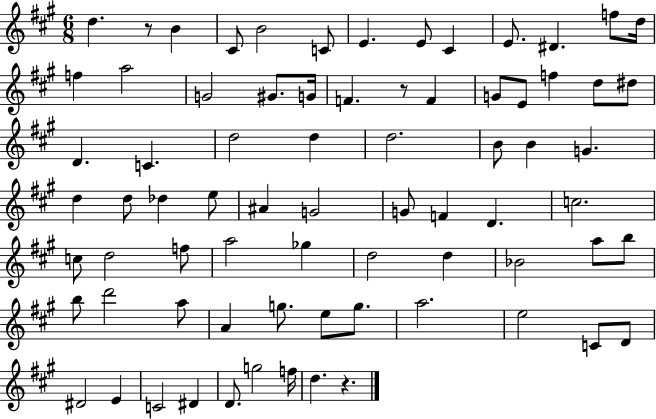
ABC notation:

X:1
T:
M:6/8
L:1/8
K:A
d3 z B2 | C B4 =C | E3 E C2 | E3/2 ^D3 =f =d/2 |
=f2 a4 | =G4 ^G3/2 =G/2 | =F3 z =F2 | =G E =f2 d ^d |
D3 =C3 | d4 d2 | d6 | B B2 =G3 |
d2 d _d2 e | ^A2 =G4 | =G =F2 D3 | =c6 |
=c d4 =f | a4 _g2 | d4 d2 | _B4 a =b |
b d'4 a | A2 =g3/2 e =g3/2 | a6 | e4 =C D |
^D4 E2 | =C4 ^D2 | D3/2 =g4 =f/2 | d3 z3 |]